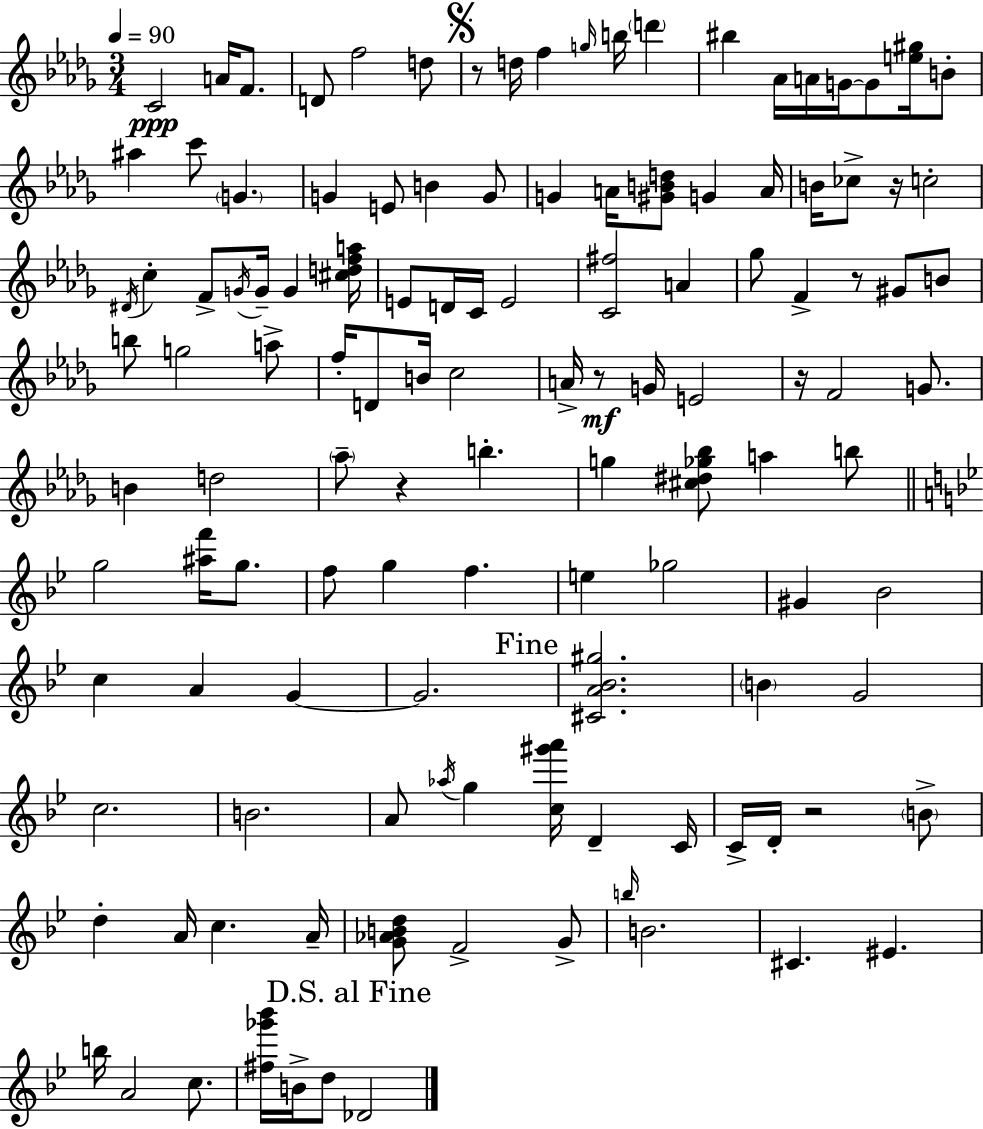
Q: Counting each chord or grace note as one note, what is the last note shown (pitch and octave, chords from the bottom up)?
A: Db4